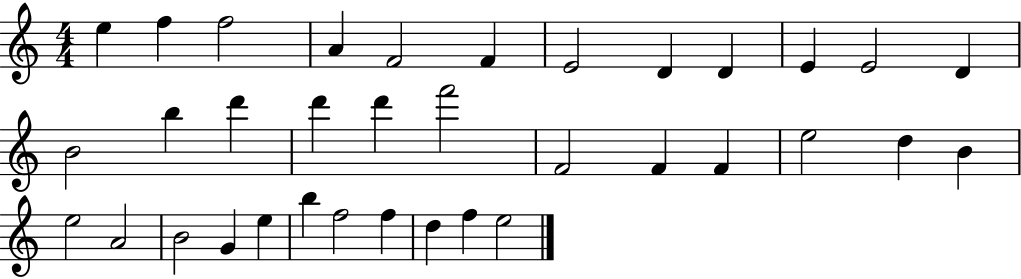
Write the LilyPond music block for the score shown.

{
  \clef treble
  \numericTimeSignature
  \time 4/4
  \key c \major
  e''4 f''4 f''2 | a'4 f'2 f'4 | e'2 d'4 d'4 | e'4 e'2 d'4 | \break b'2 b''4 d'''4 | d'''4 d'''4 f'''2 | f'2 f'4 f'4 | e''2 d''4 b'4 | \break e''2 a'2 | b'2 g'4 e''4 | b''4 f''2 f''4 | d''4 f''4 e''2 | \break \bar "|."
}